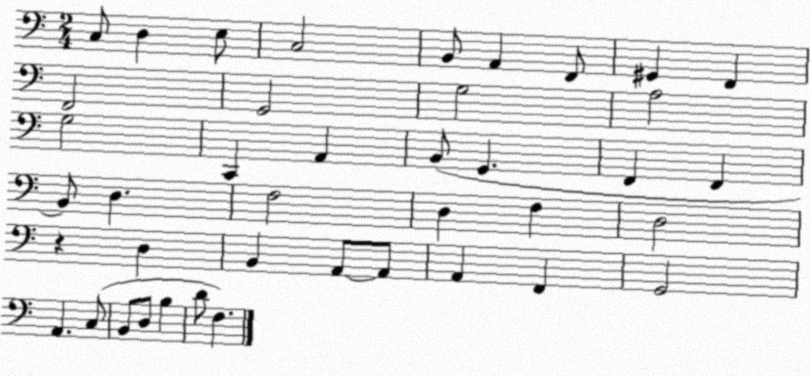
X:1
T:
M:2/4
L:1/8
K:C clef=bass
C, D,2 E, | C,4 | B,, A,,2 F,, | ^G,,2 F,,2 |
F,,4 | G,,4 | G,4 | A,4 |
G,4 | C,,2 A,,2 | (B,, G,,3 | F,,2 F,,2 |
B,,) D,3 | F,4 | D,2 F,2 | D,4 |
z2 D,2 | B,,2 A,,- A,, | A,,2 F,,2 | G,,4 |
A,,3 (C, | B,, D, B,2 | D F,3) |]